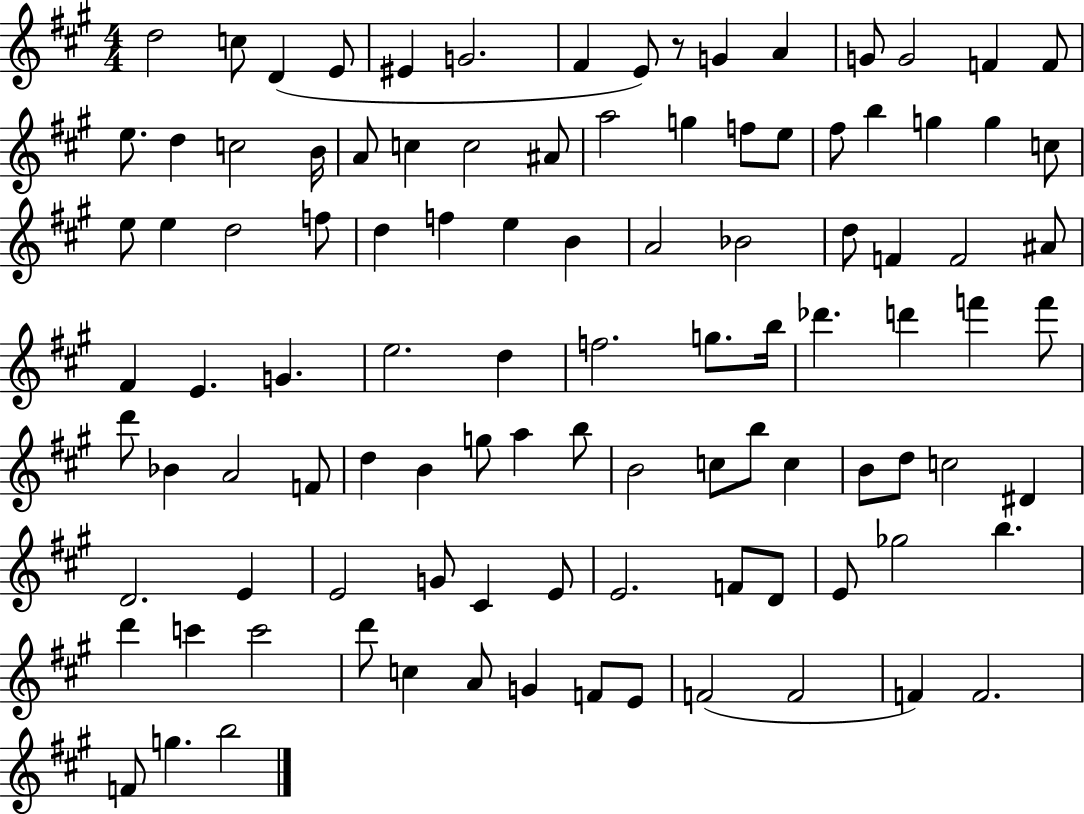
X:1
T:
M:4/4
L:1/8
K:A
d4 =c (D2 E | ^E2 =G6 | F2 E) z =G2 A2 | =G =G4 =F2 =F |
e3/2 d2 =c4 B/2 | A =c2 =c4 ^A | a4 =g2 =f e | f b2 =g2 =g2 =c |
e e2 d4 =f | d2 =f2 e2 B2 | A4 _B4 | d =F2 =F4 ^A |
F2 E3 =G3 | e6 d2 | =f6 =g3/2 b/2 | _d'3 =d'2 =f'2 =f' |
d' _B2 A4 =F | d2 B2 =g a2 b | B4 =c b =c2 | B d =c4 ^D2 |
D6 E2 | E4 =G C2 E | E6 =F D | E _g4 b3 |
d'2 =c'2 =c'4 | d' =c2 A =G2 =F E | (=F4 =F4 | =F2) =F6 |
=F =g3 b4 |]